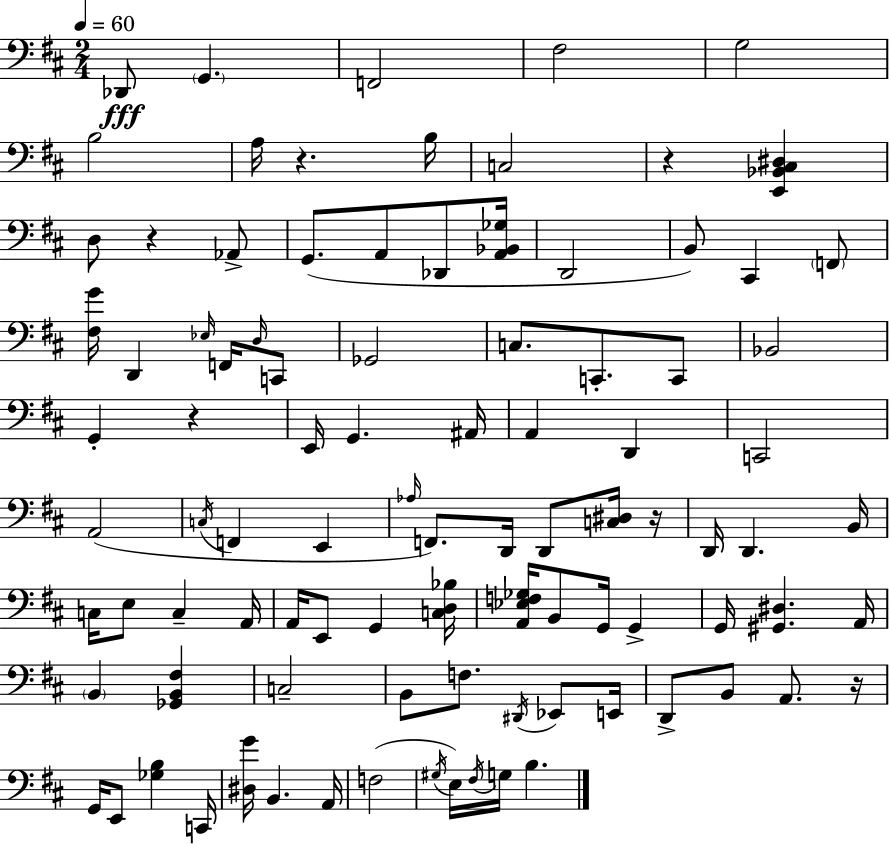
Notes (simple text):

Db2/e G2/q. F2/h F#3/h G3/h B3/h A3/s R/q. B3/s C3/h R/q [E2,Bb2,C#3,D#3]/q D3/e R/q Ab2/e G2/e. A2/e Db2/e [A2,Bb2,Gb3]/s D2/h B2/e C#2/q F2/e [F#3,G4]/s D2/q {Eb3/s} F2/s {D3/s} C2/e Gb2/h C3/e. C2/e. C2/e Bb2/h G2/q R/q E2/s G2/q. A#2/s A2/q D2/q C2/h A2/h {C3/s} F2/q E2/q {Ab3/s} F2/e. D2/s D2/e [C3,D#3]/s R/s D2/s D2/q. B2/s C3/s E3/e C3/q A2/s A2/s E2/e G2/q [C3,D3,Bb3]/s [A2,Eb3,F3,Gb3]/s B2/e G2/s G2/q G2/s [G#2,D#3]/q. A2/s B2/q [Gb2,B2,F#3]/q C3/h B2/e F3/e. {D#2/s} Eb2/e E2/s D2/e B2/e A2/e. R/s G2/s E2/e [Gb3,B3]/q C2/s [D#3,G4]/s B2/q. A2/s F3/h {G#3/s} E3/s {F#3/s} G3/s B3/q.